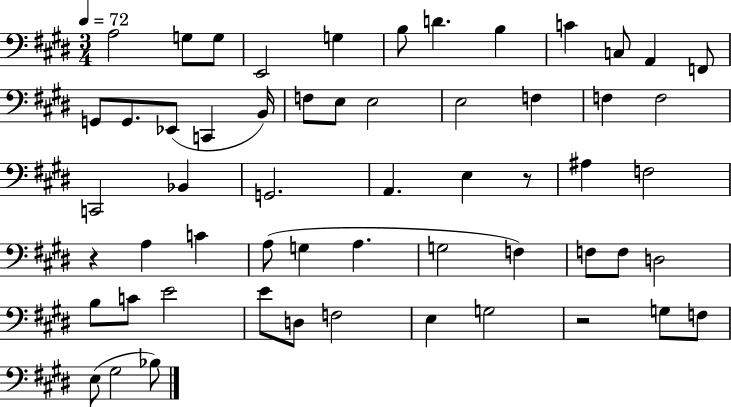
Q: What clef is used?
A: bass